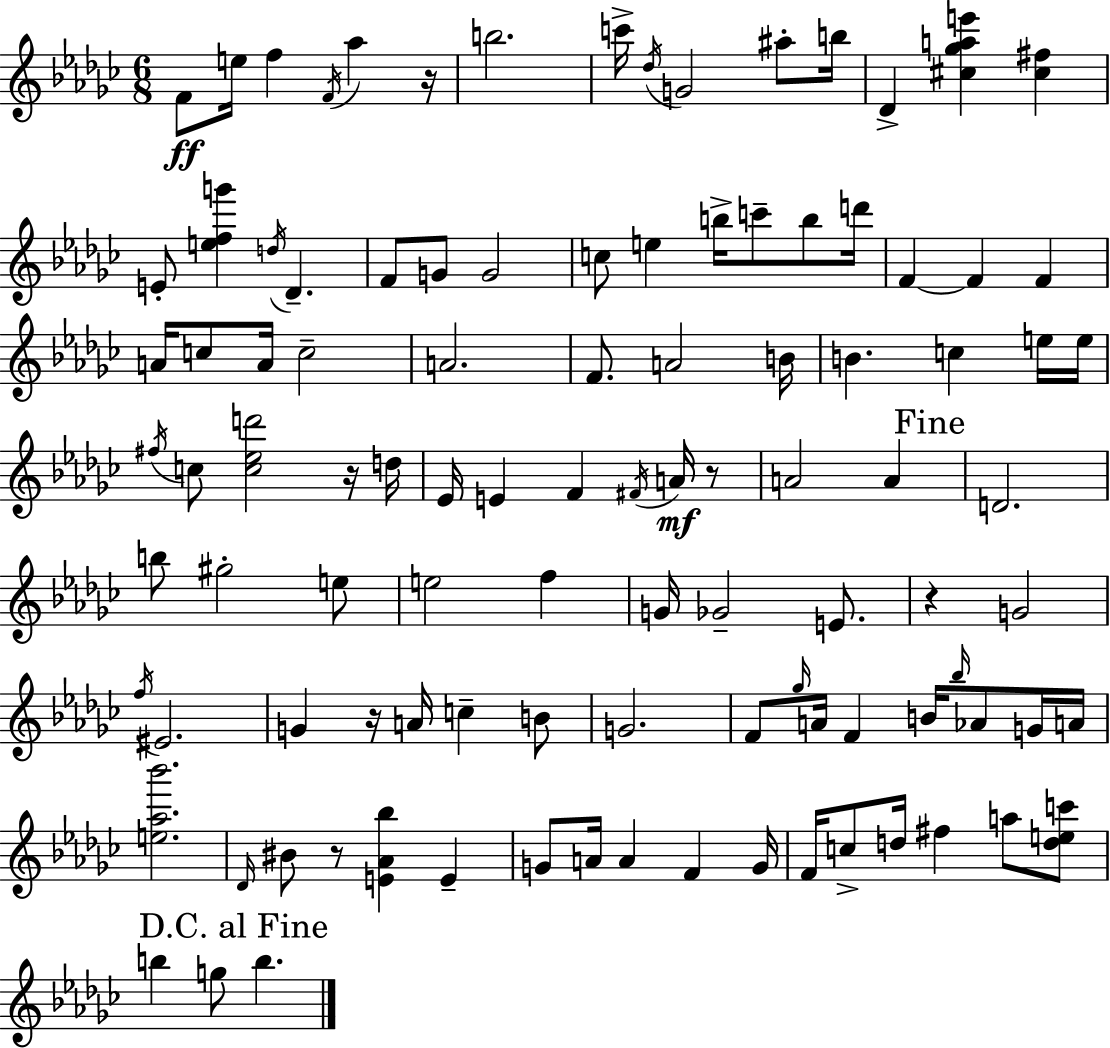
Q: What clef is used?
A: treble